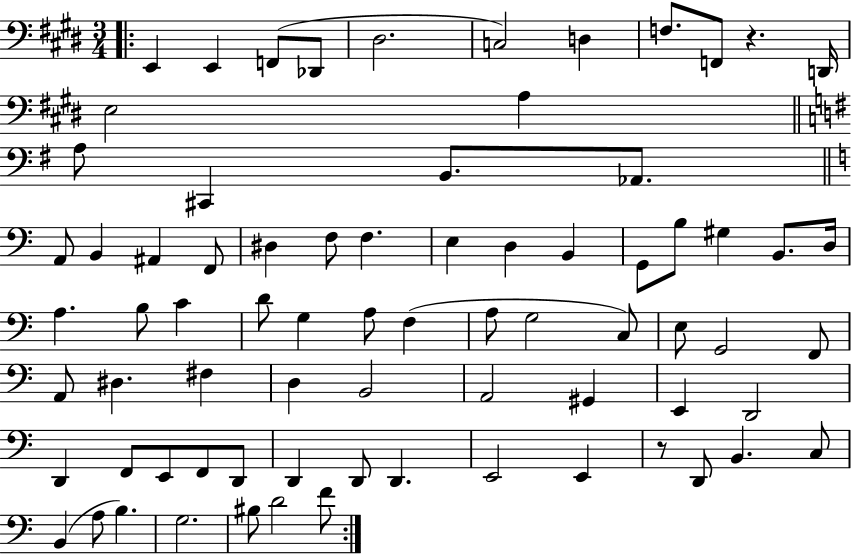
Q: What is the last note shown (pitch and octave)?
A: F4